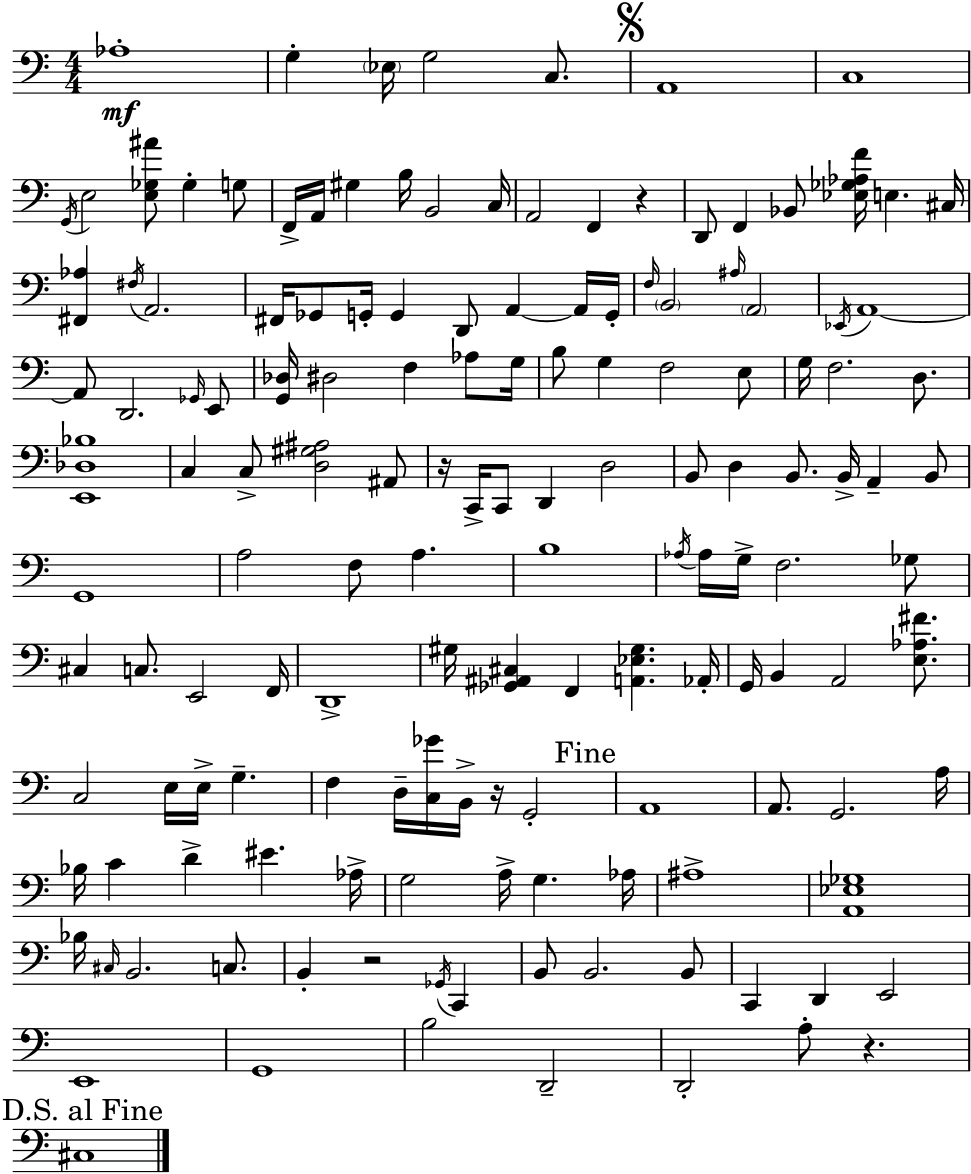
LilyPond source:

{
  \clef bass
  \numericTimeSignature
  \time 4/4
  \key c \major
  aes1-.\mf | g4-. \parenthesize ees16 g2 c8. | \mark \markup { \musicglyph "scripts.segno" } a,1 | c1 | \break \acciaccatura { g,16 } e2 <e ges ais'>8 ges4-. g8 | f,16-> a,16 gis4 b16 b,2 c16 | a,2 f,4 r4 | d,8 f,4 bes,8 <ees ges aes f'>16 e4. cis16 | \break <fis, aes>4 \acciaccatura { fis16 } a,2. | fis,16 ges,8 g,16-. g,4 d,8 a,4~ a,16 g,16-. | \grace { f16 } \parenthesize b,2 \grace { ais16 } \parenthesize a,2 | \acciaccatura { ees,16 } a,1~ | \break a,8 d,2. \grace { ges,16 } e,8 | <g, des>16 dis2 f4 aes8 g16 | b8 g4 f2 e8 | g16 f2. d8. | \break <e, des bes>1 | c4 c8-> <d gis ais>2 ais,8 | r16 c,16-> c,8 d,4 d2 | b,8 d4 b,8. b,16-> a,4-- b,8 | \break g,1 | a2 f8 a4. | b1 | \acciaccatura { aes16 } aes16 g16-> f2. ges8 | \break cis4 c8. e,2 f,16 | d,1-> | gis16 <ges, ais, cis>4 f,4 <a, ees gis>4. aes,16-. | g,16 b,4 a,2 <e aes fis'>8. | \break c2 e16 e16-> g4.-- | f4 d16-- <c ges'>16 b,16-> r16 g,2-. | \once \override Score.RehearsalMark.break-visibility = #begin-of-line-invisible \once \override Score.RehearsalMark.self-alignment-X = #RIGHT \mark "Fine" a,1 | a,8. g,2. a16 | \break bes16 c'4 d'4-> eis'4. aes16-> | g2 a16-> g4. aes16 | ais1-> | <a, ees ges>1 | \break bes16 \grace { cis16 } b,2. c8. | b,4-. r2 \acciaccatura { ges,16 } c,4 | b,8 b,2. b,8 | c,4 d,4 e,2 | \break e,1 | g,1 | b2 d,2-- | d,2-. a8-. r4. | \break cis1 | \once \override Score.RehearsalMark.break-visibility = #begin-of-line-invisible \once \override Score.RehearsalMark.self-alignment-X = #RIGHT \mark "D.S. al Fine" \bar "|."
}